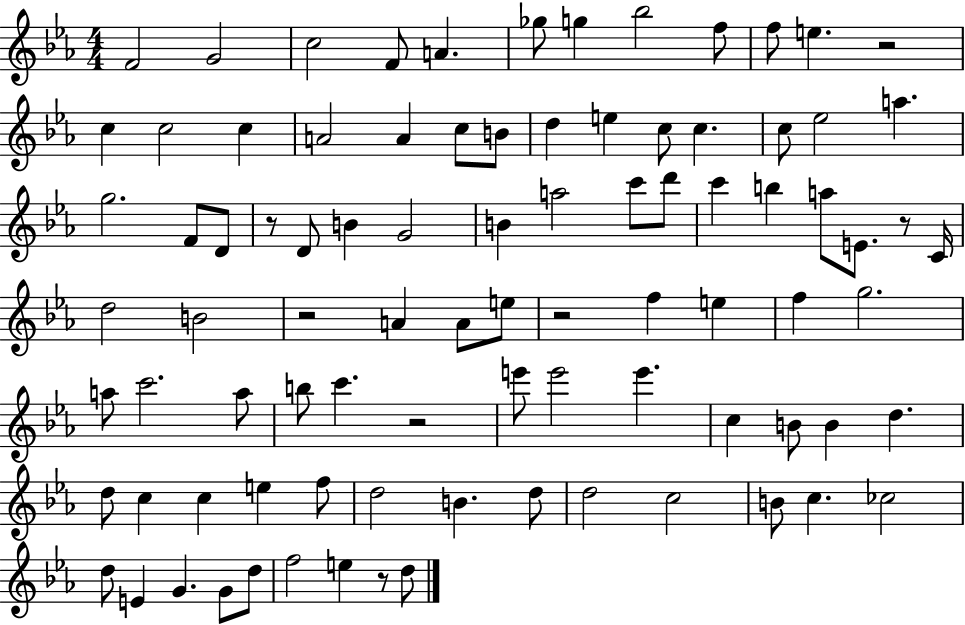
F4/h G4/h C5/h F4/e A4/q. Gb5/e G5/q Bb5/h F5/e F5/e E5/q. R/h C5/q C5/h C5/q A4/h A4/q C5/e B4/e D5/q E5/q C5/e C5/q. C5/e Eb5/h A5/q. G5/h. F4/e D4/e R/e D4/e B4/q G4/h B4/q A5/h C6/e D6/e C6/q B5/q A5/e E4/e. R/e C4/s D5/h B4/h R/h A4/q A4/e E5/e R/h F5/q E5/q F5/q G5/h. A5/e C6/h. A5/e B5/e C6/q. R/h E6/e E6/h E6/q. C5/q B4/e B4/q D5/q. D5/e C5/q C5/q E5/q F5/e D5/h B4/q. D5/e D5/h C5/h B4/e C5/q. Cb5/h D5/e E4/q G4/q. G4/e D5/e F5/h E5/q R/e D5/e